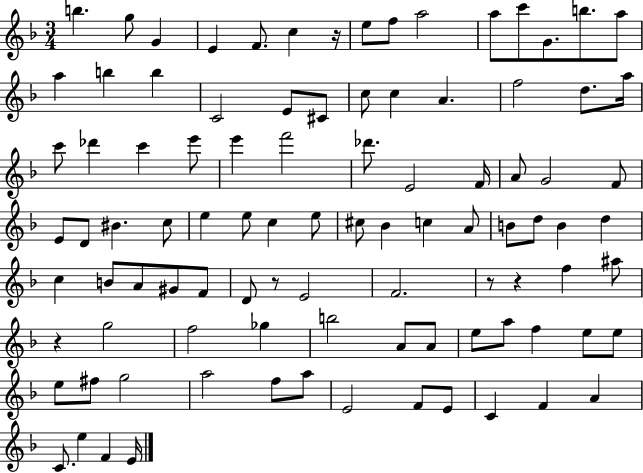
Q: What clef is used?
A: treble